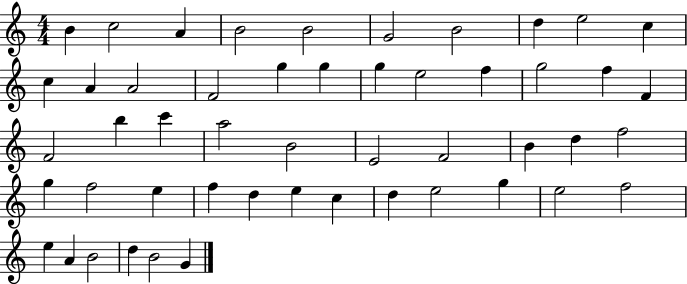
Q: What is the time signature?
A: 4/4